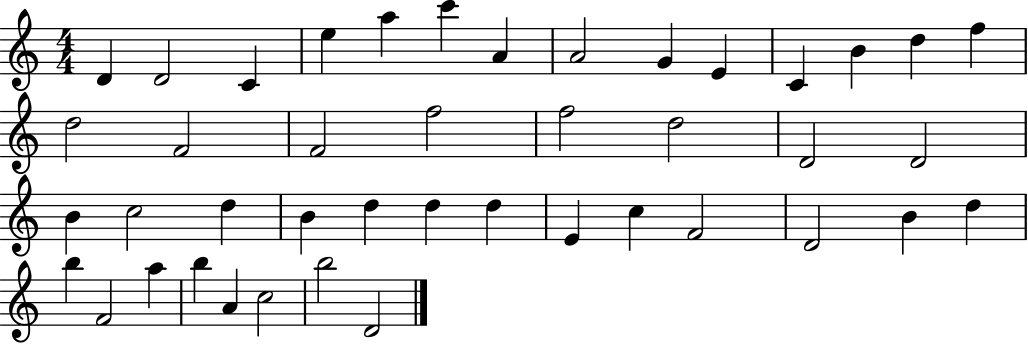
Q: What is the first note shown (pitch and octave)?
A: D4